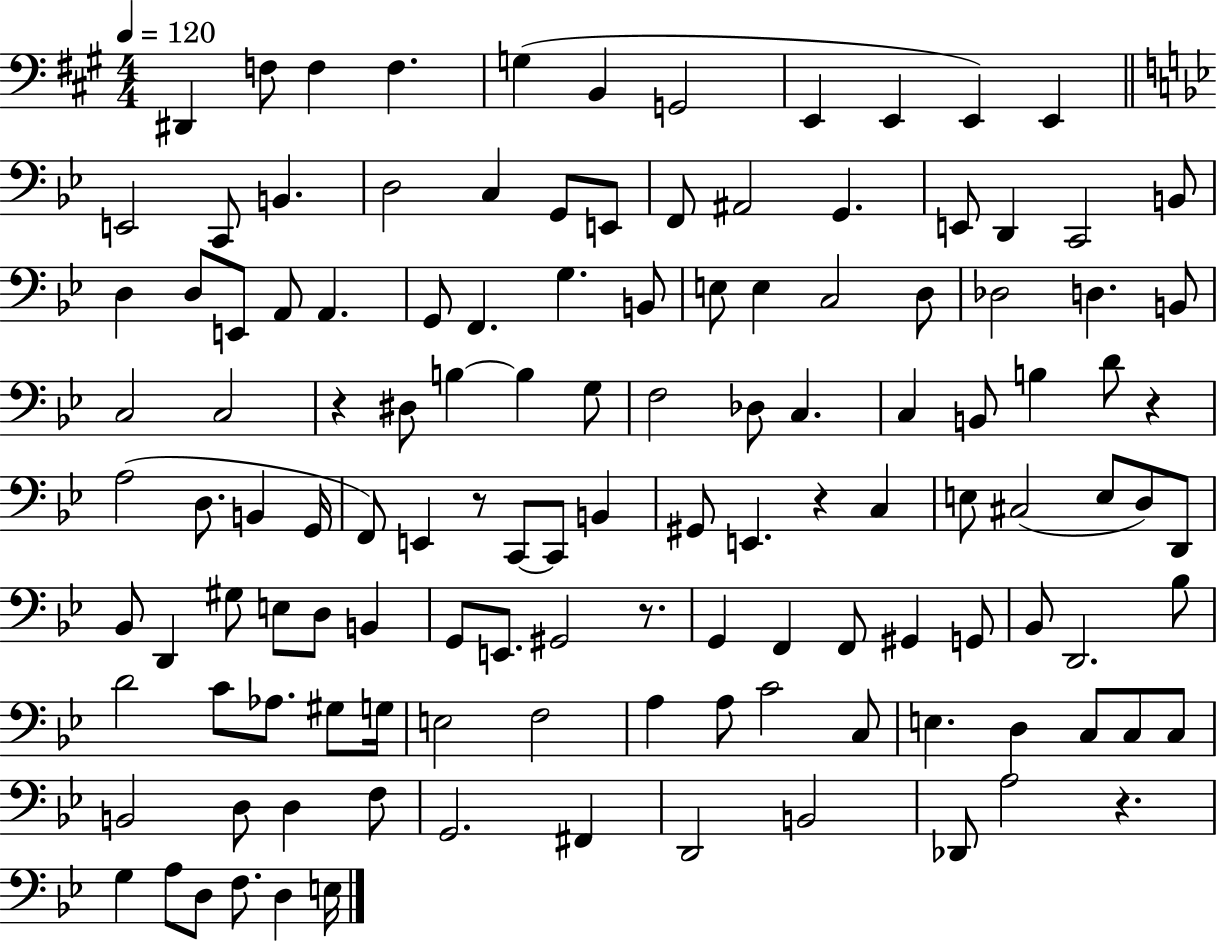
D#2/q F3/e F3/q F3/q. G3/q B2/q G2/h E2/q E2/q E2/q E2/q E2/h C2/e B2/q. D3/h C3/q G2/e E2/e F2/e A#2/h G2/q. E2/e D2/q C2/h B2/e D3/q D3/e E2/e A2/e A2/q. G2/e F2/q. G3/q. B2/e E3/e E3/q C3/h D3/e Db3/h D3/q. B2/e C3/h C3/h R/q D#3/e B3/q B3/q G3/e F3/h Db3/e C3/q. C3/q B2/e B3/q D4/e R/q A3/h D3/e. B2/q G2/s F2/e E2/q R/e C2/e C2/e B2/q G#2/e E2/q. R/q C3/q E3/e C#3/h E3/e D3/e D2/e Bb2/e D2/q G#3/e E3/e D3/e B2/q G2/e E2/e. G#2/h R/e. G2/q F2/q F2/e G#2/q G2/e Bb2/e D2/h. Bb3/e D4/h C4/e Ab3/e. G#3/e G3/s E3/h F3/h A3/q A3/e C4/h C3/e E3/q. D3/q C3/e C3/e C3/e B2/h D3/e D3/q F3/e G2/h. F#2/q D2/h B2/h Db2/e A3/h R/q. G3/q A3/e D3/e F3/e. D3/q E3/s